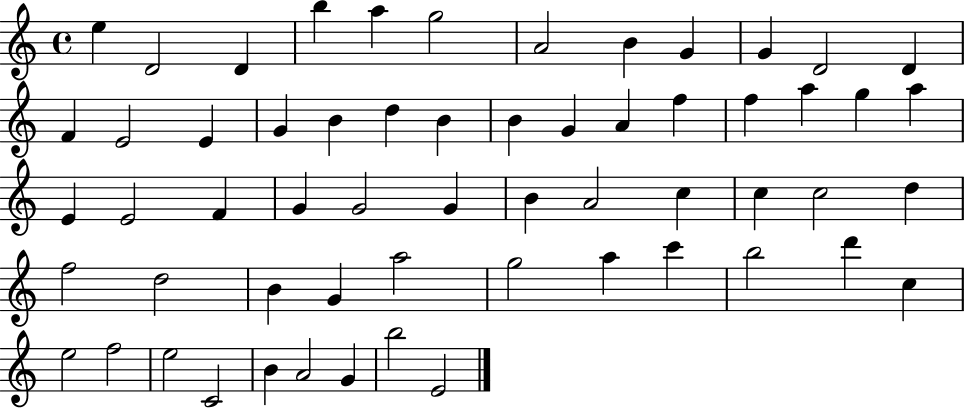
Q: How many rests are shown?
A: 0